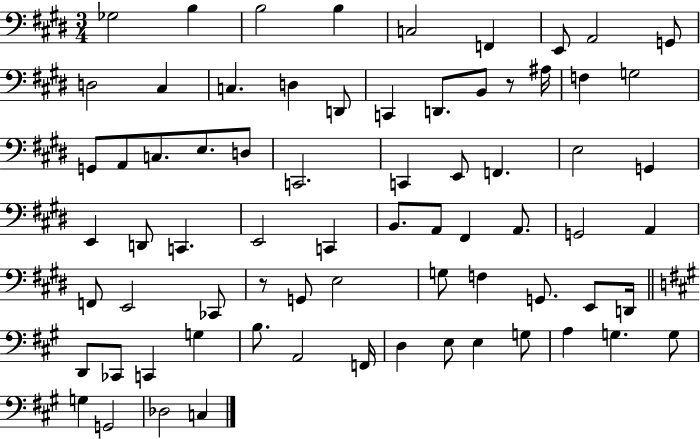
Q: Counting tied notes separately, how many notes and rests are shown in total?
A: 72